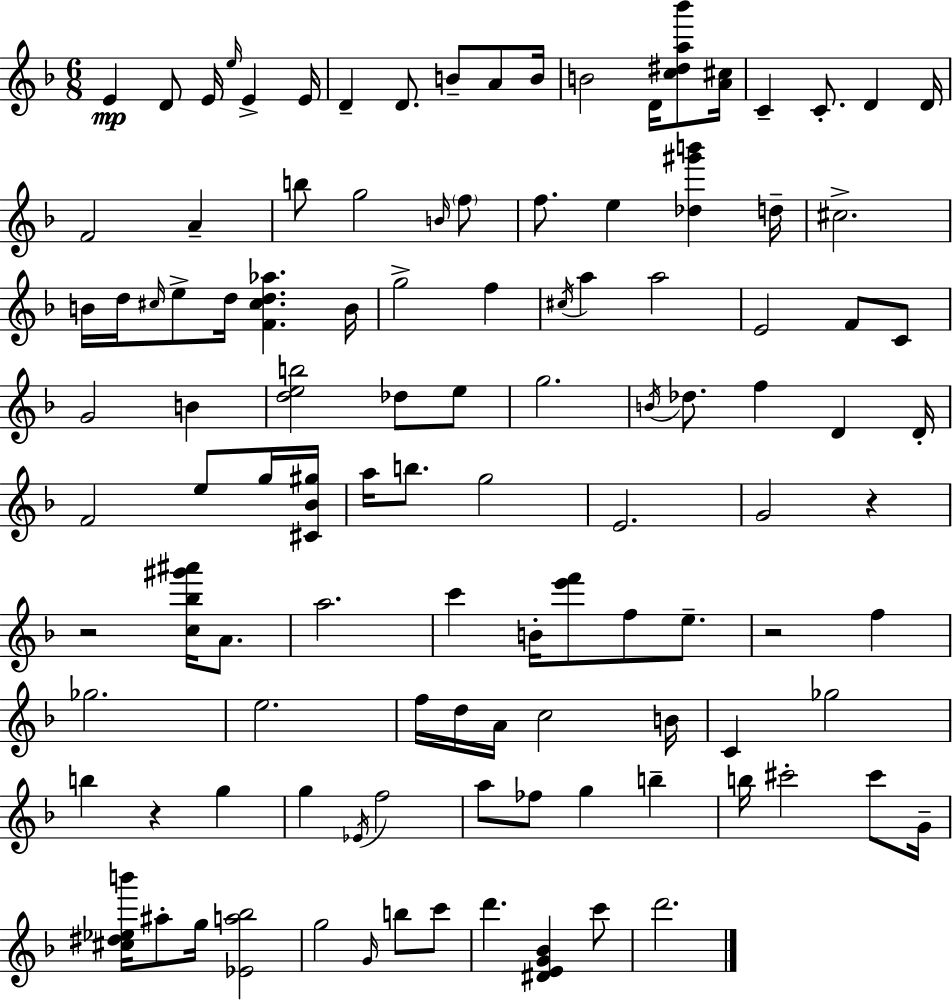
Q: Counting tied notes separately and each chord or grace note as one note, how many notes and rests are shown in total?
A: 112